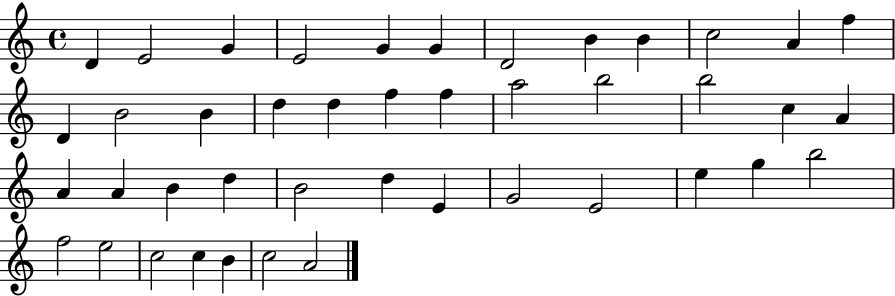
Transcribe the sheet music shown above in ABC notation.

X:1
T:
M:C
L:1/8
K:C
D2 E4 G2 | E4 G2 G2 | D4 B2 B2 | c4 A2 f2 |
D2 B4 B2 | d2 d2 f2 f2 | a4 b4 | b4 c2 A2 |
A2 A2 B2 d2 | B4 d2 E2 | G4 E4 | e2 g2 b4 |
f4 e4 | c4 c2 B2 | c4 A4 |]